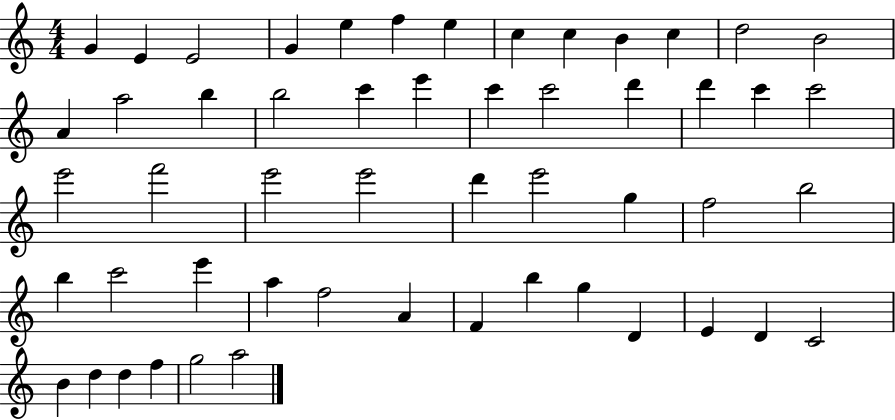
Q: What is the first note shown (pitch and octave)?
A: G4